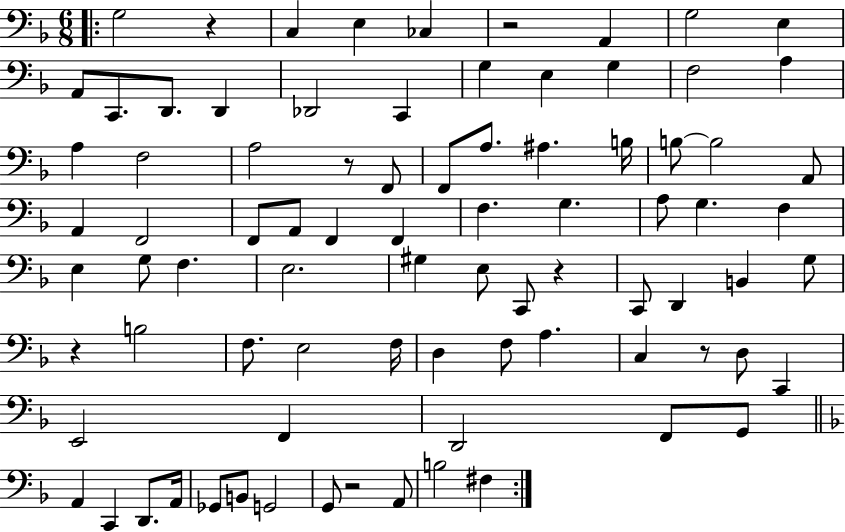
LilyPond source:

{
  \clef bass
  \numericTimeSignature
  \time 6/8
  \key f \major
  \repeat volta 2 { \bar ".|:" g2 r4 | c4 e4 ces4 | r2 a,4 | g2 e4 | \break a,8 c,8. d,8. d,4 | des,2 c,4 | g4 e4 g4 | f2 a4 | \break a4 f2 | a2 r8 f,8 | f,8 a8. ais4. b16 | b8~ b2 a,8 | \break a,4 f,2 | f,8 a,8 f,4 f,4 | f4. g4. | a8 g4. f4 | \break e4 g8 f4. | e2. | gis4 e8 c,8 r4 | c,8 d,4 b,4 g8 | \break r4 b2 | f8. e2 f16 | d4 f8 a4. | c4 r8 d8 c,4 | \break e,2 f,4 | d,2 f,8 g,8 | \bar "||" \break \key f \major a,4 c,4 d,8. a,16 | ges,8 b,8 g,2 | g,8 r2 a,8 | b2 fis4 | \break }
}